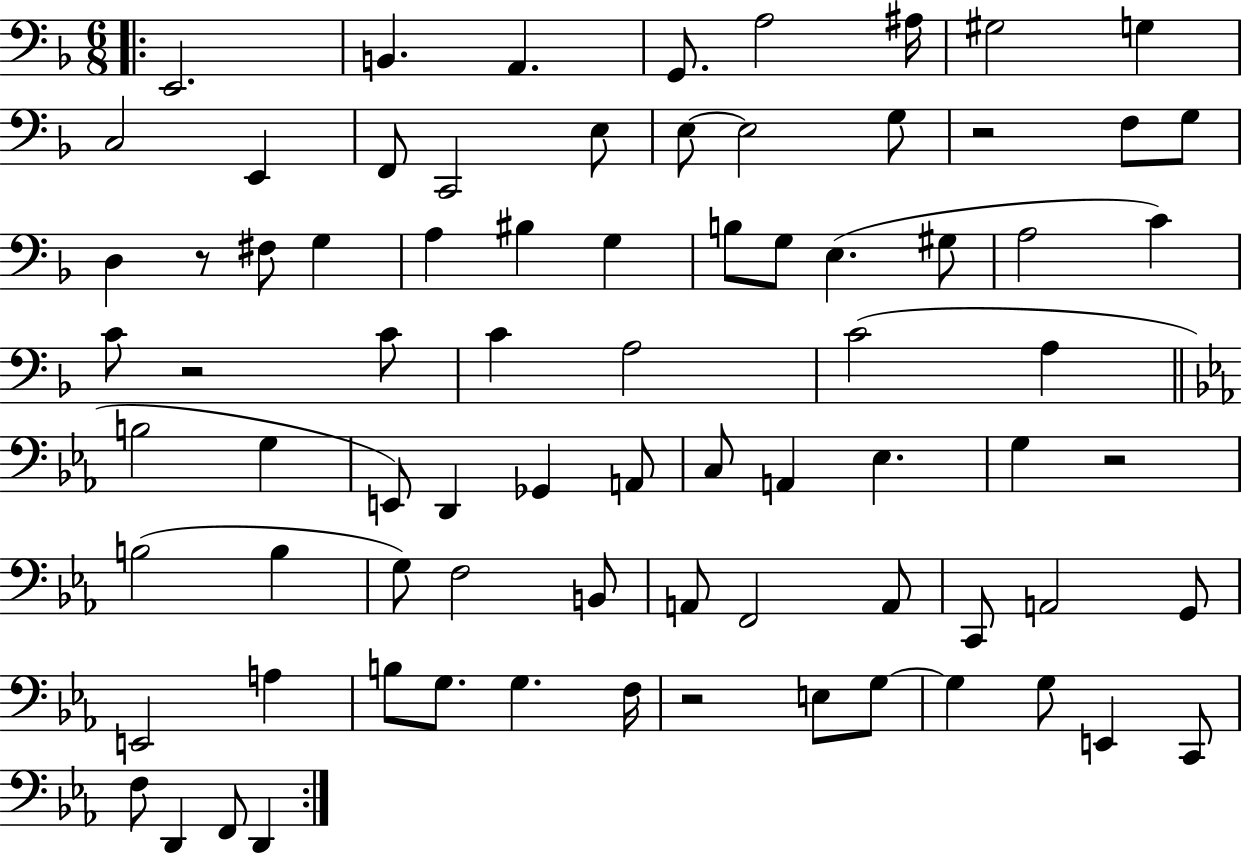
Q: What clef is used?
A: bass